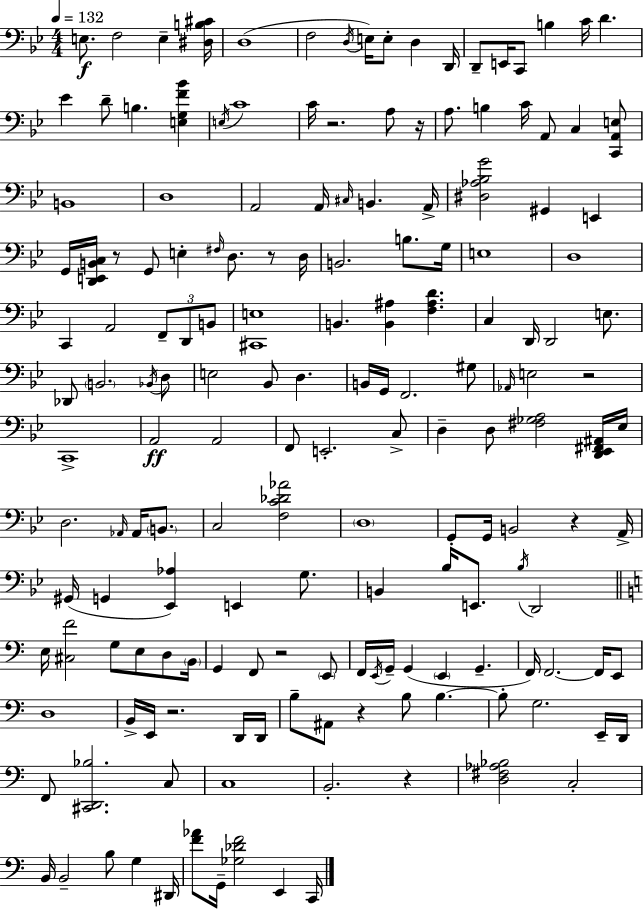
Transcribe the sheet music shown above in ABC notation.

X:1
T:
M:4/4
L:1/8
Q:1/4=132
K:Gm clef=bass
!f!=E,3/2 F,4 !tenuto!=E,2 [^D,=B,^C]/2 | (D,8 | F,4 {/D,/2} =E,/2) .=E, D,2 D,,/2 | !tenuto!D,, =E,,/2 C,, =B,2 C/2 D3 |
E2 !tenuto!D =B,3 [=E,G,F_B]2 | {/=E,/2} C8 | C/2 z6 A, z/2 | A,3/2 =B,2 C/2 A,, C,2 [C,,A,,=E,] |
=B,,8 | D,8 | A,,4 A,,/2 {^C,/2} =B,,3 !accent!A,,/2 | [^D,_A,B,G]4 ^G,,2 =E,,2 |
G,,/2 [D,,=E,,=B,,C,]/2 z G,, .=E,2 {^F,/2} D,3/2 z D,/2 | =B,,6 =B,3/2 G,/2 | =E,8 | D,8 |
C,,2 A,,4 (3!tenuto!F,, D,, =B,, | [^C,,=E,]8 | =B,,3 [=B,,^A,]2 [F,^A,D]3 | C,2 D,,/2 D,,4 =E,3/2 |
_D,, =B,,6 {/_B,,/2} =D, | =E,4 B,, D,3 | =B,,/2 G,,/2 F,,6 ^G, | {_A,,/2} =E,4 z4 |
!accent!C,,8 | !ff!A,,4 A,,4 | F,, .=E,,6 !accent!C, | !tenuto!D,2 D, [^F,_G,A,]4 [D,,E,,^F,,^A,,]/2 E,/2 |
D,6 {_A,,/2} _A,,/2 =B,,3/2 | C,4 [F,C_D_A]4 | D,8 | .G,, G,,/2 =B,,4 z2 !accent!A,,/2 |
(^G,,/2 =G,,2 [E,,_A,]2) =E,,2 =G,3/2 | =B,,2 _B,/2 =E,,3/2 {/_B,/2} D,,4 ||
K:C clef=bass
E,/2 [^C,F]4 G, E, D, B,,/2 | G,,2 F,, z4 E,, | F,,/2 {/E,,/2} !tenuto!G,,/2 (G,,2 E,,2 !tenuto!G,,3 | F,,/2) F,,6- F,,/2 E,, |
D,8 | !accent!B,,/2 E,,/2 z6 D,,/2 D,,/2 | !tenuto!B, ^A,, z2 B, B,3- | .B, G,6 !tenuto!E,,/2 D,,/2 |
F,, [^C,,D,,_B,]6 =C, | C,8 | .B,,6 z2 | [D,^F,_A,_B,]4 .C,4 |
B,,/2 !tenuto!B,,4 B, G,2 ^D,,/2 | [F_A] !tenuto!G,,/2 [_G,_DF]4 E,,2 C,,/2 |]